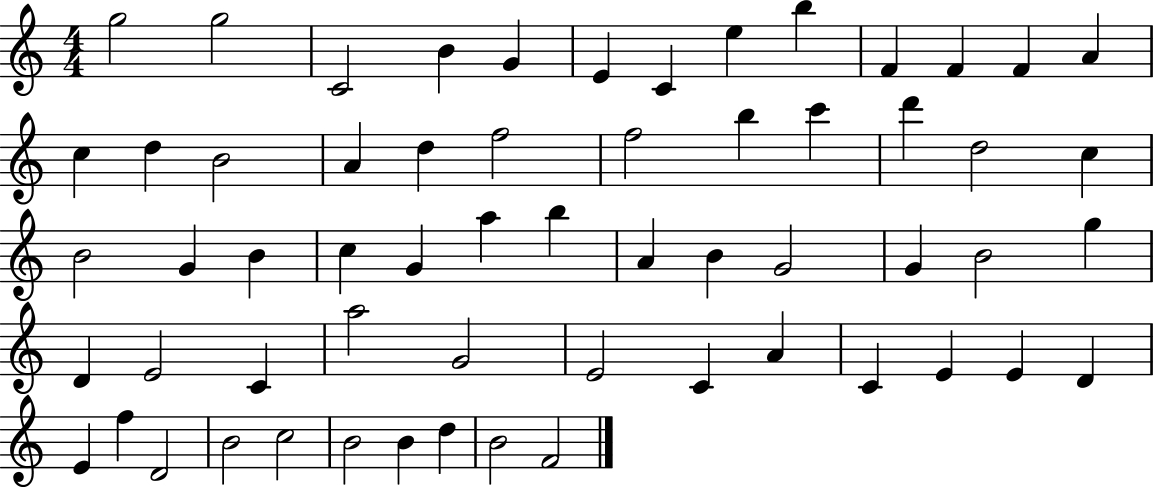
{
  \clef treble
  \numericTimeSignature
  \time 4/4
  \key c \major
  g''2 g''2 | c'2 b'4 g'4 | e'4 c'4 e''4 b''4 | f'4 f'4 f'4 a'4 | \break c''4 d''4 b'2 | a'4 d''4 f''2 | f''2 b''4 c'''4 | d'''4 d''2 c''4 | \break b'2 g'4 b'4 | c''4 g'4 a''4 b''4 | a'4 b'4 g'2 | g'4 b'2 g''4 | \break d'4 e'2 c'4 | a''2 g'2 | e'2 c'4 a'4 | c'4 e'4 e'4 d'4 | \break e'4 f''4 d'2 | b'2 c''2 | b'2 b'4 d''4 | b'2 f'2 | \break \bar "|."
}